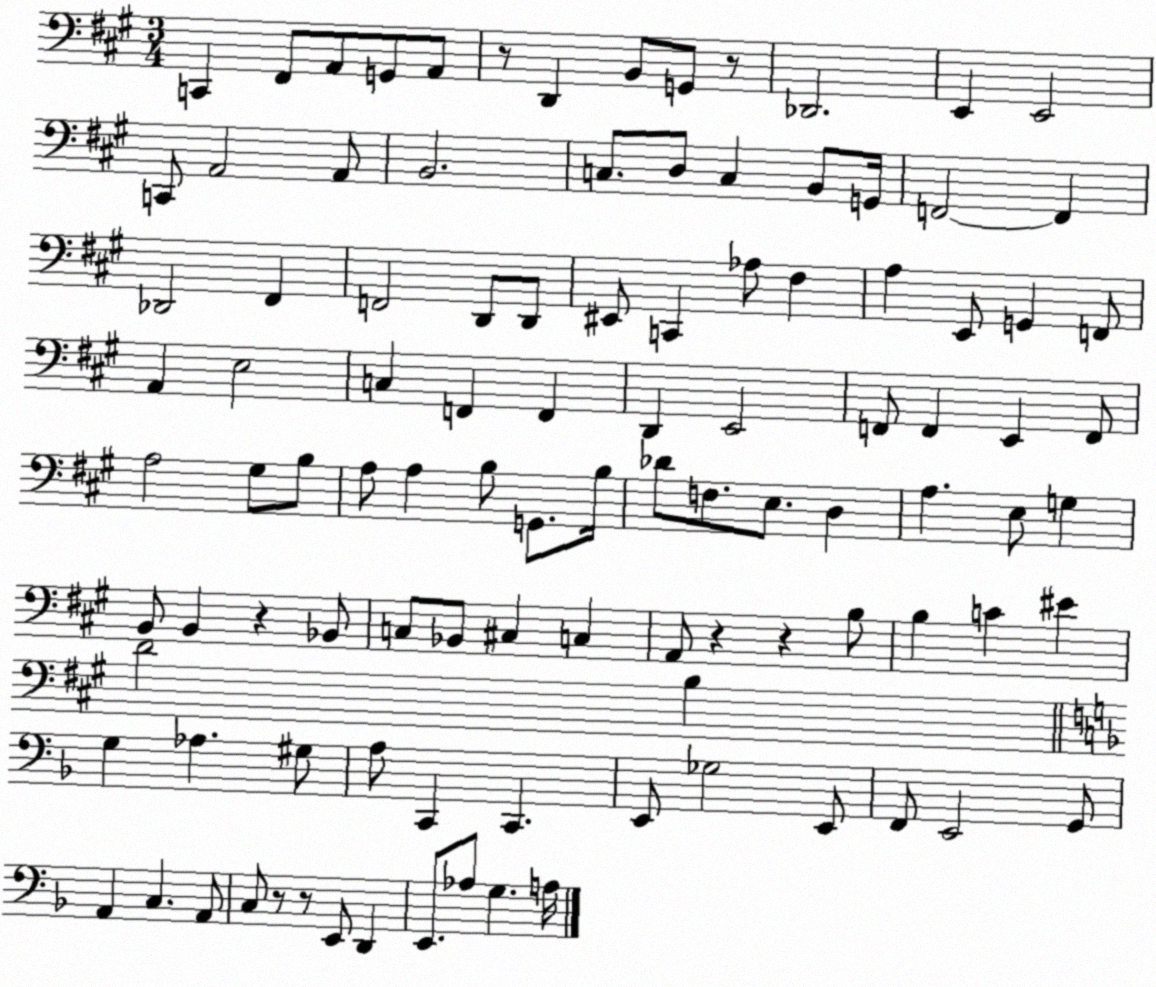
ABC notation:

X:1
T:
M:3/4
L:1/8
K:A clef=bass
=C,,2 F,, A,, =G,, A,, | z D,,2 B,, =G,, z | _D,,6 | E,,2 E,,4 |
=C,, A,,4 A,, | B,,6 | =C,3/2 D, =C,2 B,, =G,,/2 | =F,,4- =F,,2 |
_D,,4 F,,2 | =F,,4 D,, D,, | ^E,, =C,,2 _A, F,2 | A,2 E,, =G,,2 =F,, |
A,,2 E,4 | =C,2 =F,,2 =F,,2 | D,,2 E,,4 | =F,, =F,,2 E,,2 =F,, |
A,4 G, B, | A, A,2 B, =G,,3/2 B,/2 | _D =F,3/2 E,3/2 =D,2 | A,3 E, =G,2 |
B,, B,,2 z2 _B,, | =C, _B,, ^C,2 =C,2 | A,, z2 z2 B, | B,2 =C2 ^E2 |
D4 B,2 ||
K:F clef=bass
G,2 _A,3 ^G, | A, C,,2 C,,3 | E,, _G,4 E,, | F,, E,,4 G,, |
A,,2 C,3 A,, | C, z z E,, D,,2 | E,,3/2 _A, G,3 =A,/2 |]